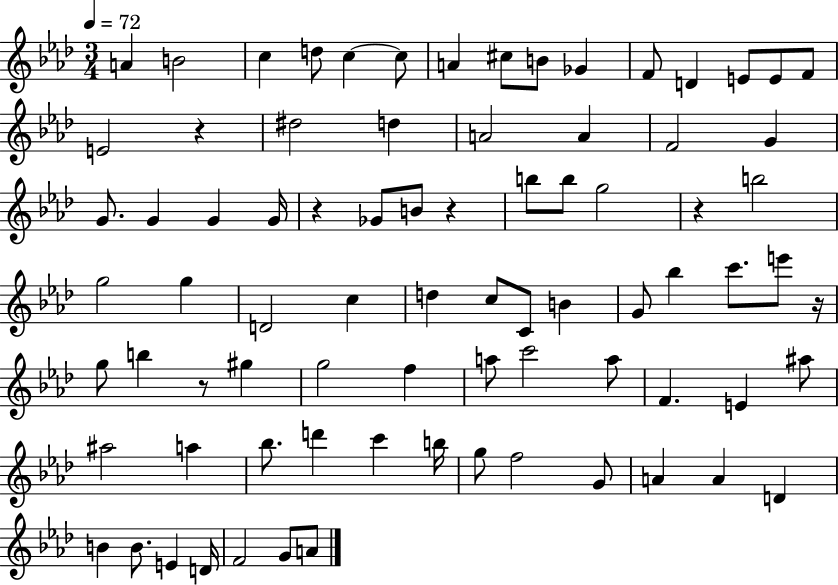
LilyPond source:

{
  \clef treble
  \numericTimeSignature
  \time 3/4
  \key aes \major
  \tempo 4 = 72
  a'4 b'2 | c''4 d''8 c''4~ c''8 | a'4 cis''8 b'8 ges'4 | f'8 d'4 e'8 e'8 f'8 | \break e'2 r4 | dis''2 d''4 | a'2 a'4 | f'2 g'4 | \break g'8. g'4 g'4 g'16 | r4 ges'8 b'8 r4 | b''8 b''8 g''2 | r4 b''2 | \break g''2 g''4 | d'2 c''4 | d''4 c''8 c'8 b'4 | g'8 bes''4 c'''8. e'''8 r16 | \break g''8 b''4 r8 gis''4 | g''2 f''4 | a''8 c'''2 a''8 | f'4. e'4 ais''8 | \break ais''2 a''4 | bes''8. d'''4 c'''4 b''16 | g''8 f''2 g'8 | a'4 a'4 d'4 | \break b'4 b'8. e'4 d'16 | f'2 g'8 a'8 | \bar "|."
}